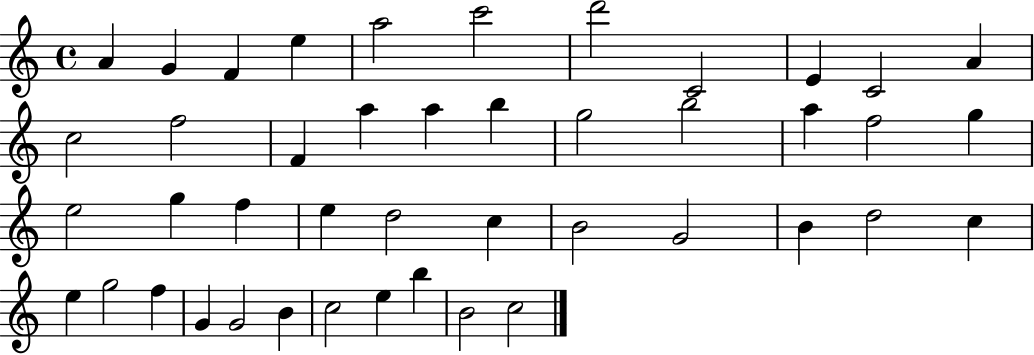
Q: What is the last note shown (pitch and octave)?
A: C5